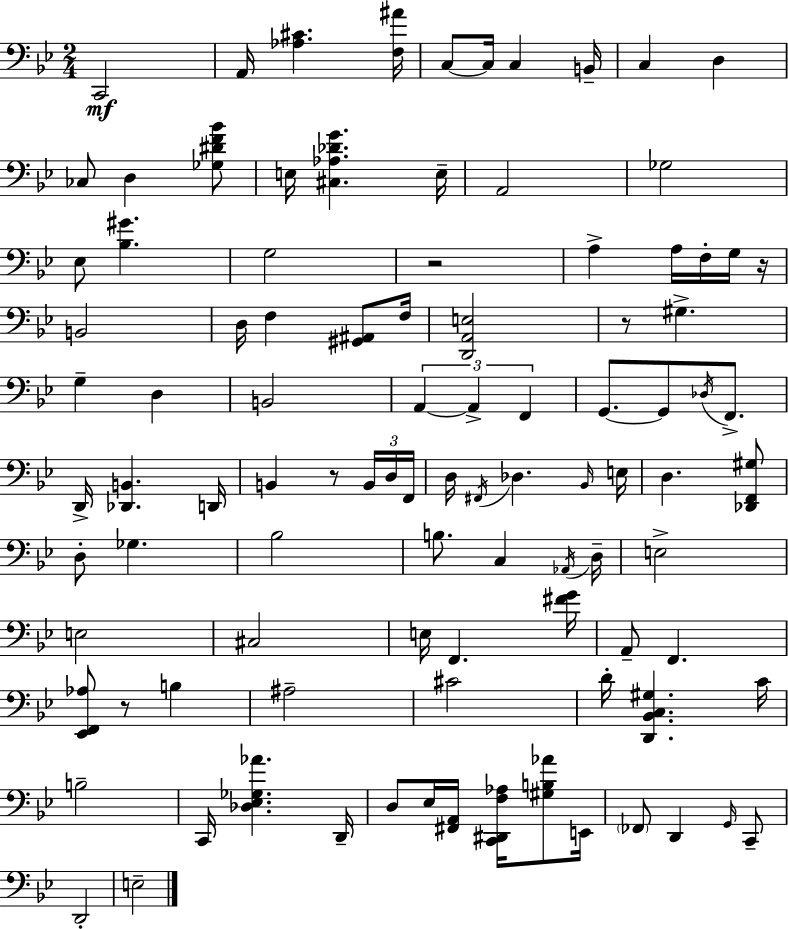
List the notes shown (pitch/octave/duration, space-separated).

C2/h A2/s [Ab3,C#4]/q. [F3,A#4]/s C3/e C3/s C3/q B2/s C3/q D3/q Cb3/e D3/q [Gb3,D#4,F4,Bb4]/e E3/s [C#3,Ab3,Db4,G4]/q. E3/s A2/h Gb3/h Eb3/e [Bb3,G#4]/q. G3/h R/h A3/q A3/s F3/s G3/s R/s B2/h D3/s F3/q [G#2,A#2]/e F3/s [D2,A2,E3]/h R/e G#3/q. G3/q D3/q B2/h 3(A2/q A2/q F2/q) G2/e. G2/e {Db3/s} F2/e. D2/s [Db2,B2]/q. D2/s B2/q R/e 3(B2/s D3/s F2/s) D3/s {F#2/s} Db3/q. {Bb2/s} E3/s D3/q. [Db2,F2,G#3]/e D3/e Gb3/q. Bb3/h B3/e. C3/q {Ab2/s} D3/s E3/h E3/h C#3/h E3/s F2/q. [F#4,G4]/s A2/e F2/q. [Eb2,F2,Ab3]/e R/e B3/q A#3/h C#4/h D4/s [D2,Bb2,C3,G#3]/q. C4/s B3/h C2/s [Db3,Eb3,Gb3,Ab4]/q. D2/s D3/e Eb3/s [F#2,A2]/s [C2,D#2,F3,Ab3]/s [G#3,B3,Ab4]/e E2/s Fb2/e D2/q {G2/s} C2/e D2/h E3/h